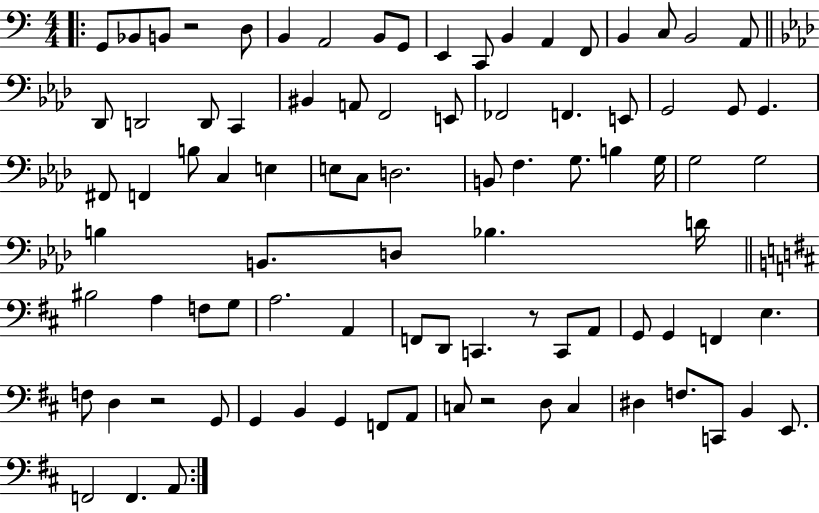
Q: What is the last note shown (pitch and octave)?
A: A2